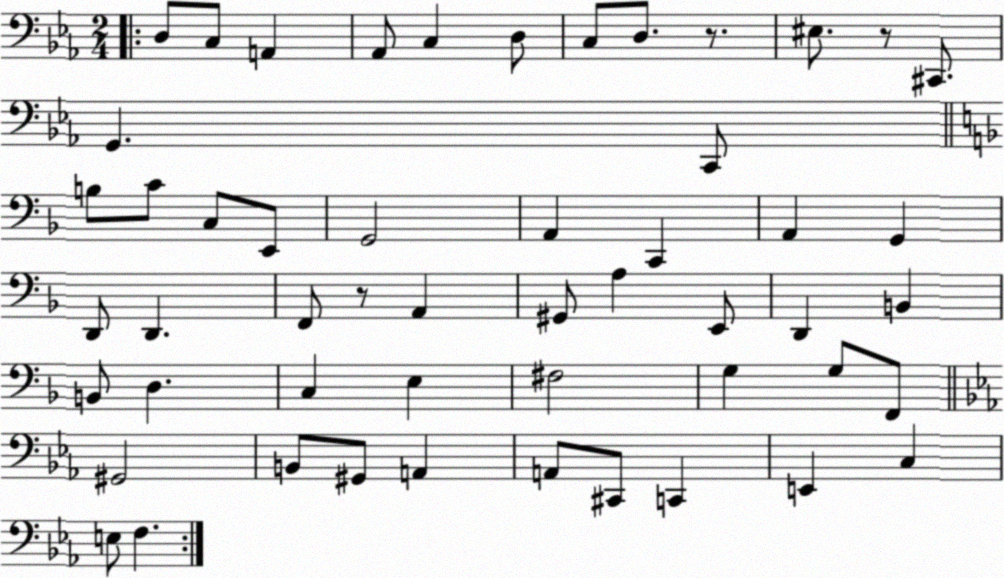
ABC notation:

X:1
T:
M:2/4
L:1/8
K:Eb clef=bass
|: D, C, =A,,2 | A,, C,2 D, | C, D,3/2 z3/2 | ^E,3/2 z ^C,,3/2 |
G,,3 C,, ||
K:F clef=bass
=B, C C, E,, | G,,4 | A,,2 C,,2 | A,,2 G,,2 |
D,, D,,3 | F,, z A,,2 | ^G,, A,2 E,, | D,,2 =B,,2 |
=B,, D,3 | C,2 E,2 | ^F,4 | G,2 G, F,, ||
K:Eb clef=bass
^G,,4 | =B,, ^G,, =A,,2 | =A,, ^C,, =C,,2 | =E,,2 C,2 |
=E, F,3 :|